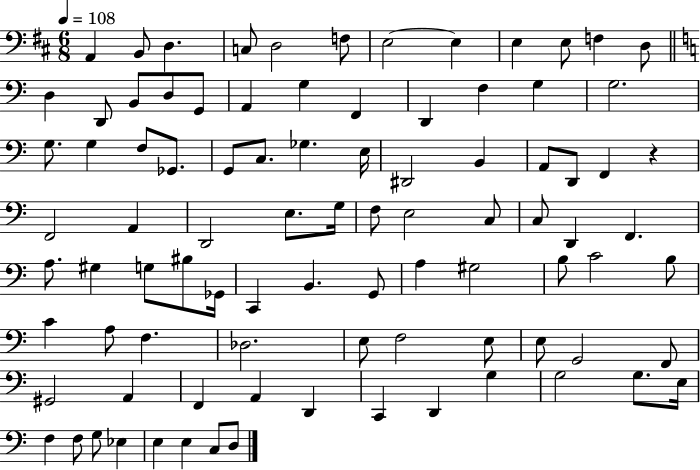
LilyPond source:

{
  \clef bass
  \numericTimeSignature
  \time 6/8
  \key d \major
  \tempo 4 = 108
  a,4 b,8 d4. | c8 d2 f8 | e2~ e4 | e4 e8 f4 d8 | \break \bar "||" \break \key a \minor d4 d,8 b,8 d8 g,8 | a,4 g4 f,4 | d,4 f4 g4 | g2. | \break g8. g4 f8 ges,8. | g,8 c8. ges4. e16 | dis,2 b,4 | a,8 d,8 f,4 r4 | \break f,2 a,4 | d,2 e8. g16 | f8 e2 c8 | c8 d,4 f,4. | \break a8. gis4 g8 bis8 ges,16 | c,4 b,4. g,8 | a4 gis2 | b8 c'2 b8 | \break c'4 a8 f4. | des2. | e8 f2 e8 | e8 g,2 f,8 | \break gis,2 a,4 | f,4 a,4 d,4 | c,4 d,4 g4 | g2 g8. e16 | \break f4 f8 g8 ees4 | e4 e4 c8 d8 | \bar "|."
}